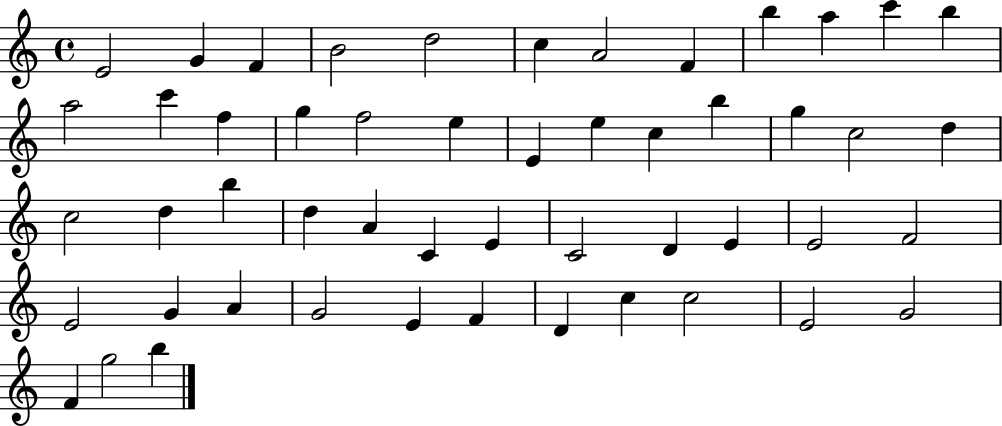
{
  \clef treble
  \time 4/4
  \defaultTimeSignature
  \key c \major
  e'2 g'4 f'4 | b'2 d''2 | c''4 a'2 f'4 | b''4 a''4 c'''4 b''4 | \break a''2 c'''4 f''4 | g''4 f''2 e''4 | e'4 e''4 c''4 b''4 | g''4 c''2 d''4 | \break c''2 d''4 b''4 | d''4 a'4 c'4 e'4 | c'2 d'4 e'4 | e'2 f'2 | \break e'2 g'4 a'4 | g'2 e'4 f'4 | d'4 c''4 c''2 | e'2 g'2 | \break f'4 g''2 b''4 | \bar "|."
}